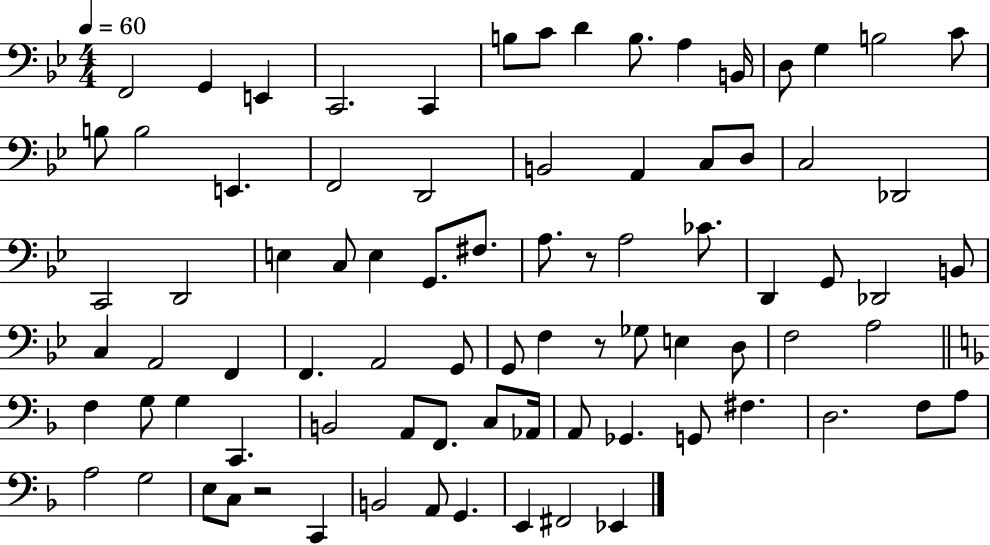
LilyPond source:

{
  \clef bass
  \numericTimeSignature
  \time 4/4
  \key bes \major
  \tempo 4 = 60
  f,2 g,4 e,4 | c,2. c,4 | b8 c'8 d'4 b8. a4 b,16 | d8 g4 b2 c'8 | \break b8 b2 e,4. | f,2 d,2 | b,2 a,4 c8 d8 | c2 des,2 | \break c,2 d,2 | e4 c8 e4 g,8. fis8. | a8. r8 a2 ces'8. | d,4 g,8 des,2 b,8 | \break c4 a,2 f,4 | f,4. a,2 g,8 | g,8 f4 r8 ges8 e4 d8 | f2 a2 | \break \bar "||" \break \key f \major f4 g8 g4 c,4. | b,2 a,8 f,8. c8 aes,16 | a,8 ges,4. g,8 fis4. | d2. f8 a8 | \break a2 g2 | e8 c8 r2 c,4 | b,2 a,8 g,4. | e,4 fis,2 ees,4 | \break \bar "|."
}